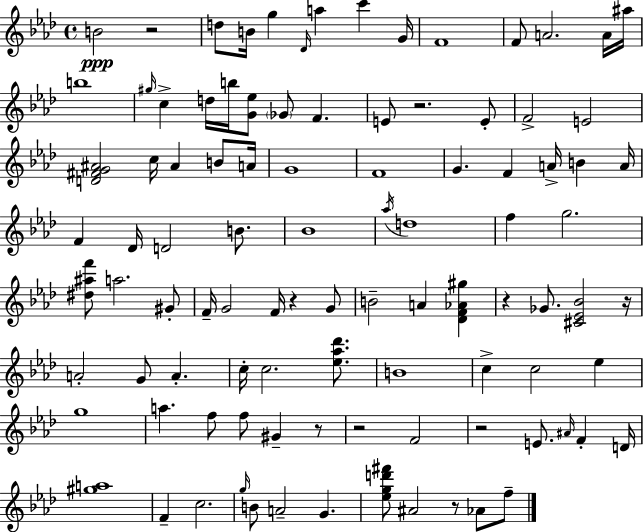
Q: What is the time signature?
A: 4/4